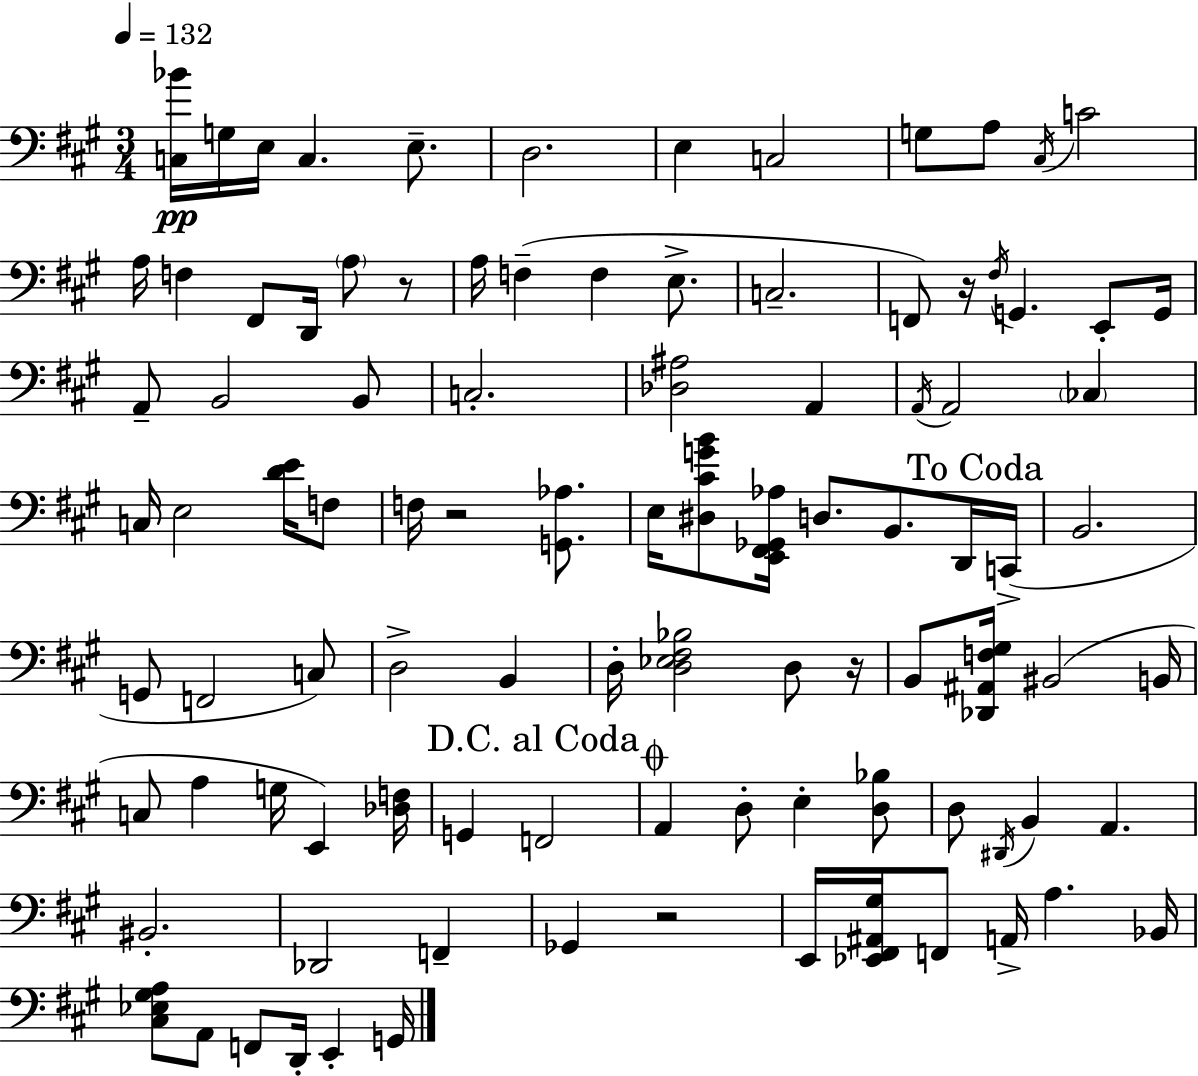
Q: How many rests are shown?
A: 5